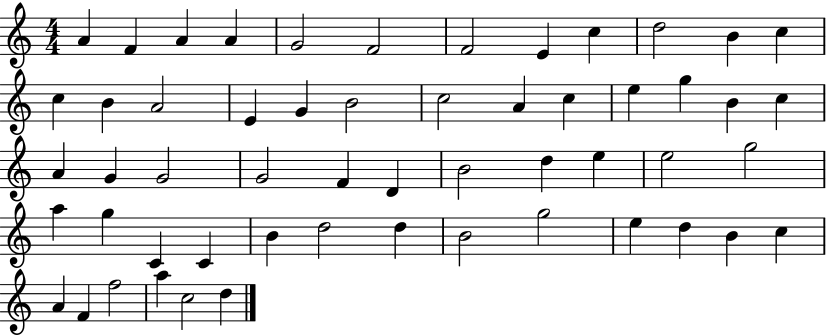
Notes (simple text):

A4/q F4/q A4/q A4/q G4/h F4/h F4/h E4/q C5/q D5/h B4/q C5/q C5/q B4/q A4/h E4/q G4/q B4/h C5/h A4/q C5/q E5/q G5/q B4/q C5/q A4/q G4/q G4/h G4/h F4/q D4/q B4/h D5/q E5/q E5/h G5/h A5/q G5/q C4/q C4/q B4/q D5/h D5/q B4/h G5/h E5/q D5/q B4/q C5/q A4/q F4/q F5/h A5/q C5/h D5/q